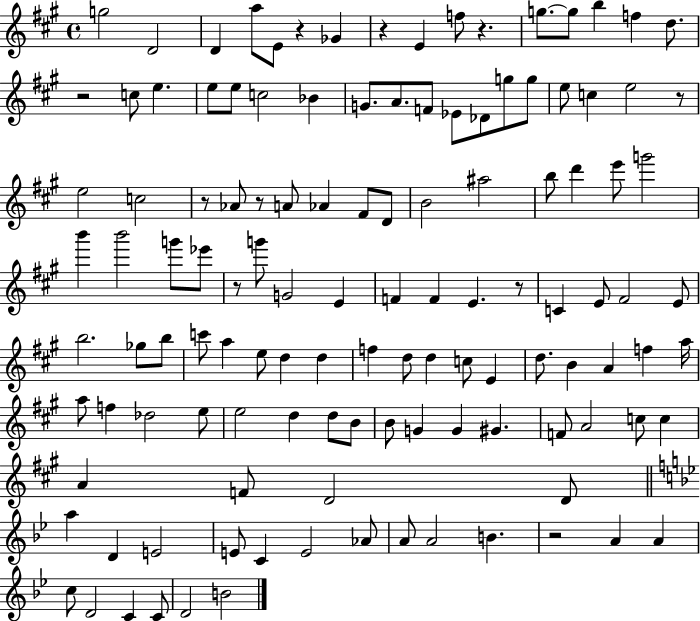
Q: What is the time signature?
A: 4/4